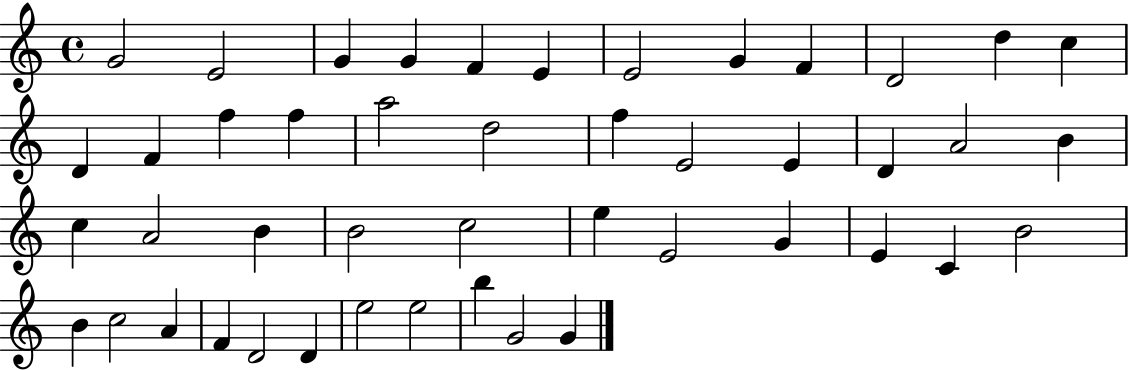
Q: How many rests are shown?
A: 0